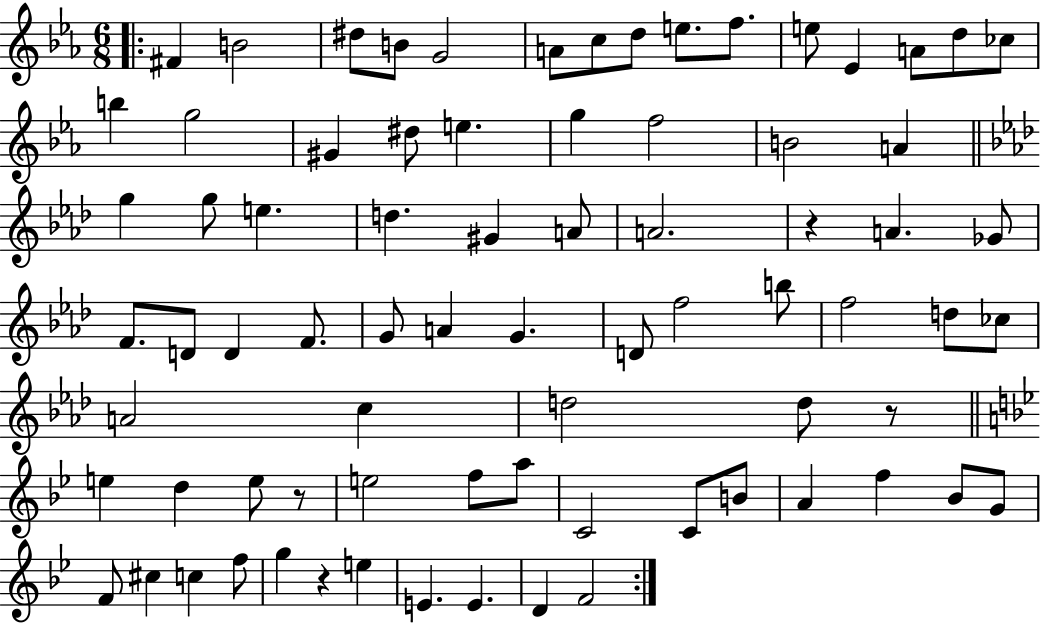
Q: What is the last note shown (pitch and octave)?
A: F4